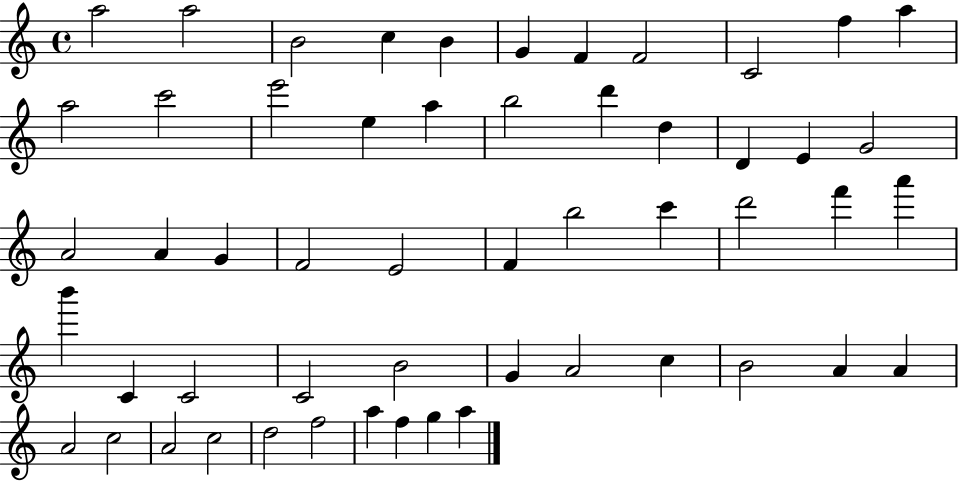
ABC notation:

X:1
T:
M:C
L:1/8
K:C
a4 a4 | B4 c2 B2 | G2 F2 F4 | C4 f2 a2 |
a4 c'4 | e'4 e2 a2 | b4 d'2 d2 | D2 E2 G4 |
A4 A2 G2 | F4 E4 | F2 b4 c'2 | d'4 f'2 a'2 |
b'2 C2 C4 | C4 B4 | G2 A4 c2 | B4 A2 A2 |
A4 c4 | A4 c4 | d4 f4 | a2 f2 g2 a2 |]